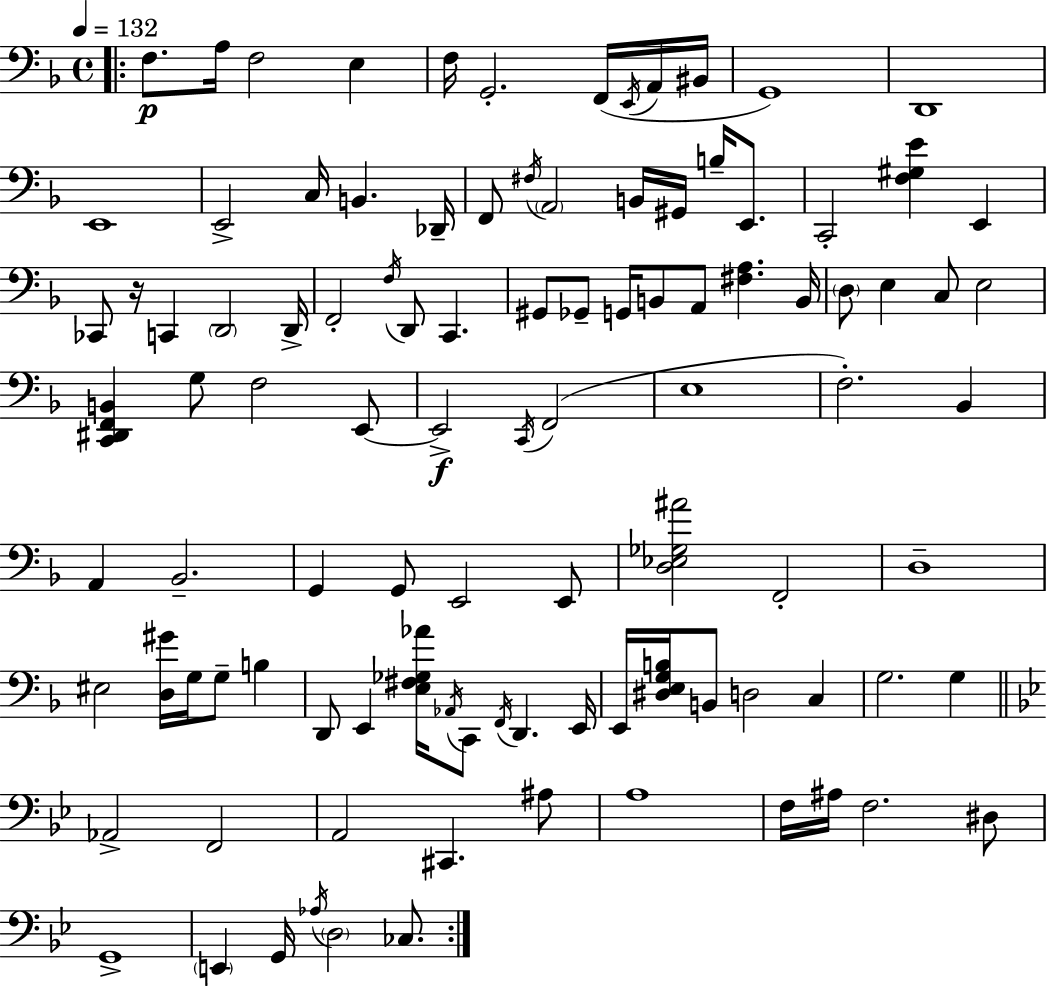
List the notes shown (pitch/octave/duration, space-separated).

F3/e. A3/s F3/h E3/q F3/s G2/h. F2/s {E2/s} A2/s B#2/s G2/w D2/w E2/w E2/h C3/s B2/q. Db2/s F2/e {F#3/s} A2/h B2/s G#2/s B3/s E2/e. C2/h [F3,G#3,E4]/q E2/q Cb2/e R/s C2/q D2/h D2/s F2/h {F3/s} D2/e C2/q. G#2/e Gb2/e G2/s B2/e A2/e [F#3,A3]/q. B2/s D3/e E3/q C3/e E3/h [C2,D#2,F2,B2]/q G3/e F3/h E2/e E2/h {C2/s} F2/h E3/w F3/h. Bb2/q A2/q Bb2/h. G2/q G2/e E2/h E2/e [D3,Eb3,Gb3,A#4]/h F2/h D3/w E#3/h [D3,G#4]/s G3/s G3/e B3/q D2/e E2/q [E3,F#3,Gb3,Ab4]/s {Ab2/s} C2/e {F2/s} D2/q. E2/s E2/s [D#3,E3,G3,B3]/s B2/e D3/h C3/q G3/h. G3/q Ab2/h F2/h A2/h C#2/q. A#3/e A3/w F3/s A#3/s F3/h. D#3/e G2/w E2/q G2/s {Ab3/s} D3/h Cb3/e.